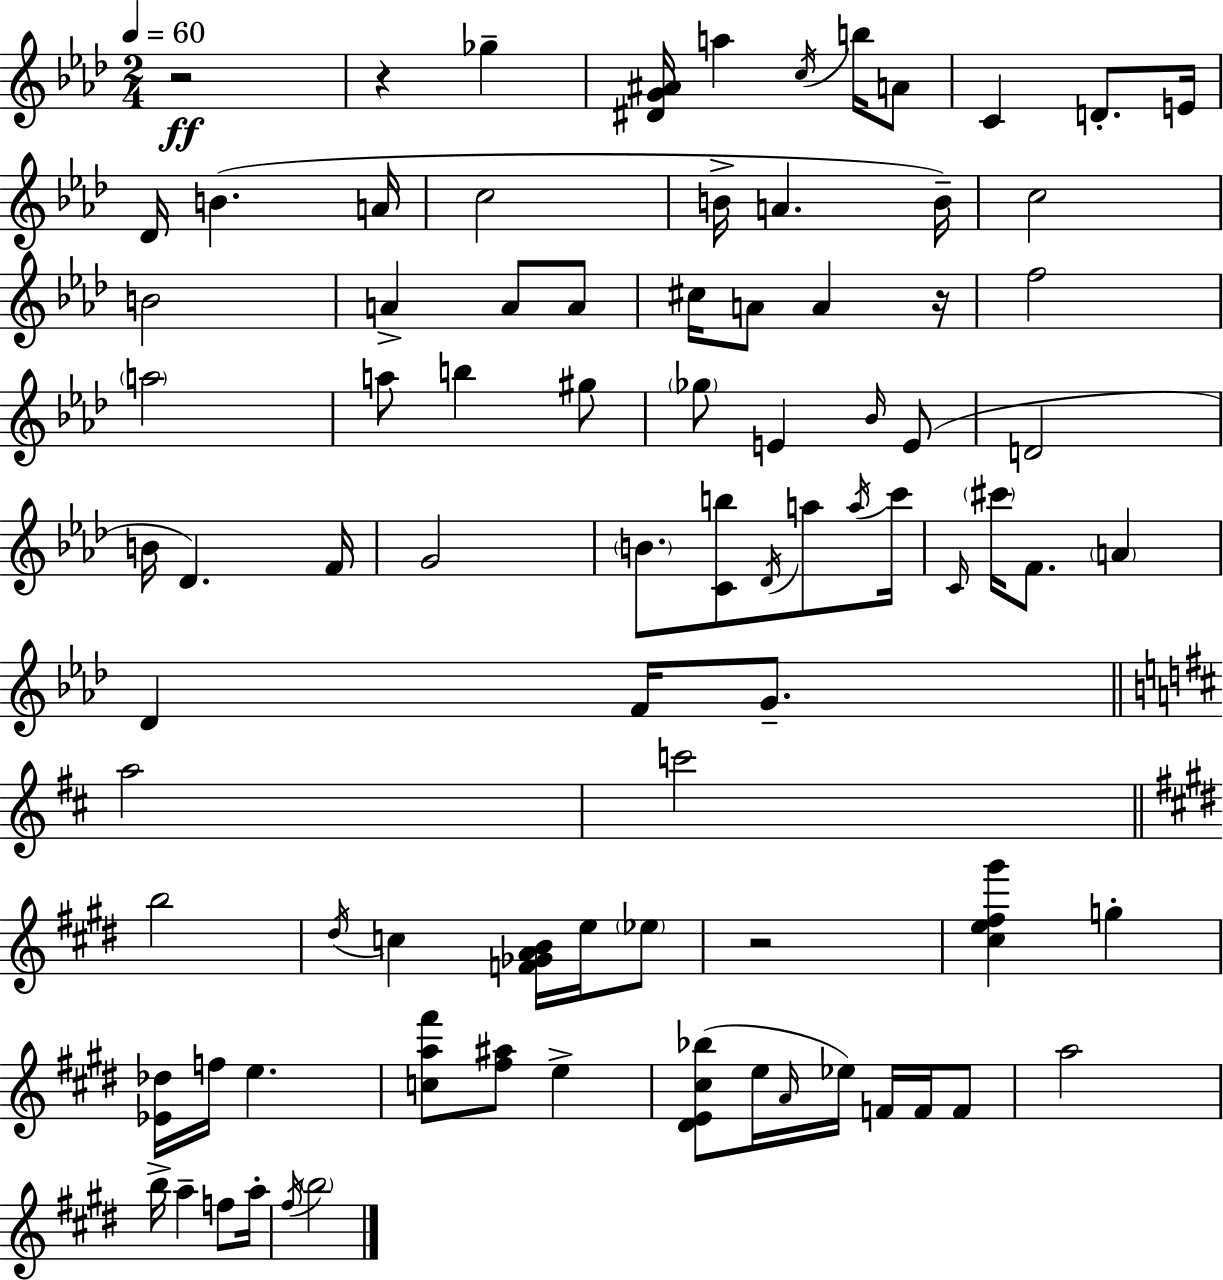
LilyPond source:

{
  \clef treble
  \numericTimeSignature
  \time 2/4
  \key aes \major
  \tempo 4 = 60
  r2\ff | r4 ges''4-- | <dis' g' ais'>16 a''4 \acciaccatura { c''16 } b''16 a'8 | c'4 d'8.-. e'16 | \break des'16 b'4.( a'16 | c''2 | b'16-> a'4. b'16--) | c''2 | \break b'2 | a'4-> a'8 a'8 | cis''16 a'8 a'4 r16 | f''2 | \break \parenthesize a''2 | a''8 b''4 gis''8 | \parenthesize ges''8 e'4 \grace { bes'16 }( e'8 | d'2 | \break b'16 des'4.) f'16 | g'2 | \parenthesize b'8. <c' b''>8 \acciaccatura { des'16 } a''8 \acciaccatura { a''16 } c'''16 | \grace { c'16 } \parenthesize cis'''16 f'8. \parenthesize a'4 | \break des'4 f'16 g'8.-- | \bar "||" \break \key b \minor a''2 | c'''2 | \bar "||" \break \key e \major b''2 | \acciaccatura { dis''16 } c''4 <f' ges' a' b'>16 e''16 \parenthesize ees''8 | r2 | <cis'' e'' fis'' gis'''>4 g''4-. | \break <ees' des''>16 f''16 e''4. | <c'' a'' fis'''>8 <fis'' ais''>8 e''4-> | <dis' e' cis'' bes''>8( e''16 \grace { a'16 }) ees''16 f'16 f'16 f'8 | a''2 | \break b''16-> a''4-- f''8 a''16-. | \acciaccatura { fis''16 } \parenthesize b''2 | \bar "|."
}